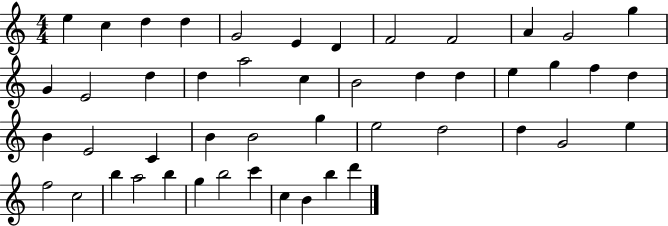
X:1
T:
M:4/4
L:1/8
K:C
e2 c2 d2 d2 | G4 E2 D2 | F4 F4 | A2 G4 g2 |
G2 E4 d2 | d2 a4 c2 | B4 d2 d2 | e2 g2 f2 d2 |
B2 E4 C2 | B2 B4 g2 | e4 d4 | d2 G4 e2 |
f4 c4 | b2 a4 b2 | g2 b4 c'2 | c2 B2 b2 d'2 |]